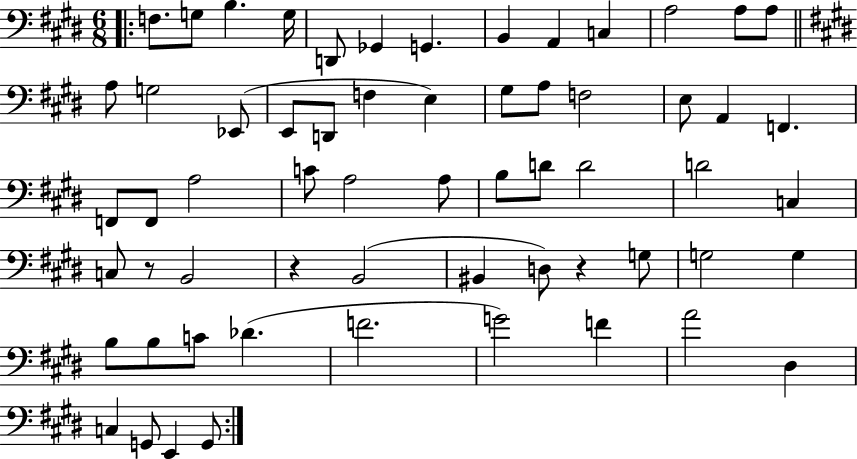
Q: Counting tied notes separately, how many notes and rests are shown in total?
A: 61